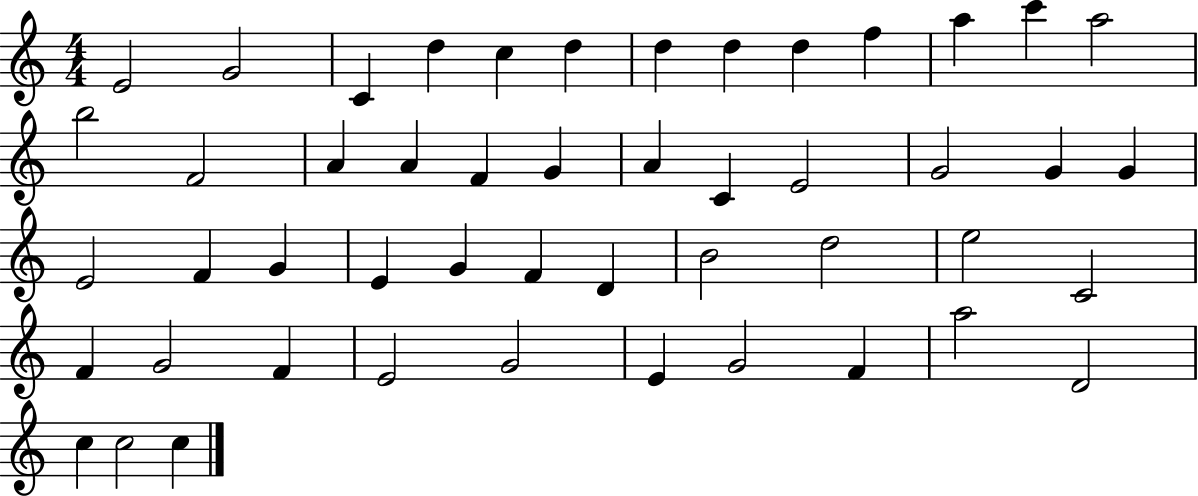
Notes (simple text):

E4/h G4/h C4/q D5/q C5/q D5/q D5/q D5/q D5/q F5/q A5/q C6/q A5/h B5/h F4/h A4/q A4/q F4/q G4/q A4/q C4/q E4/h G4/h G4/q G4/q E4/h F4/q G4/q E4/q G4/q F4/q D4/q B4/h D5/h E5/h C4/h F4/q G4/h F4/q E4/h G4/h E4/q G4/h F4/q A5/h D4/h C5/q C5/h C5/q